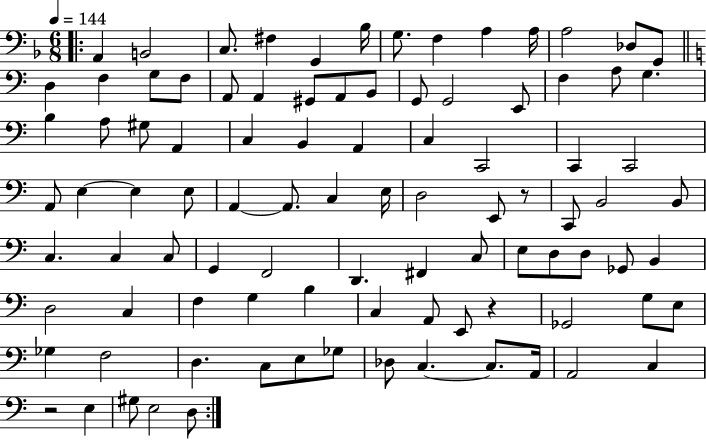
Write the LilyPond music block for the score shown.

{
  \clef bass
  \numericTimeSignature
  \time 6/8
  \key f \major
  \tempo 4 = 144
  \repeat volta 2 { \bar ".|:" a,4 b,2 | c8. fis4 g,4 bes16 | g8. f4 a4 a16 | a2 des8 g,8 | \break \bar "||" \break \key a \minor d4 f4 g8 f8 | a,8 a,4 gis,8 a,8 b,8 | g,8 g,2 e,8 | f4 a8 g4. | \break b4 a8 gis8 a,4 | c4 b,4 a,4 | c4 c,2 | c,4 c,2 | \break a,8 e4~ e4 e8 | a,4~ a,8. c4 e16 | d2 e,8 r8 | c,8 b,2 b,8 | \break c4. c4 c8 | g,4 f,2 | d,4. fis,4 c8 | e8 d8 d8 ges,8 b,4 | \break d2 c4 | f4 g4 b4 | c4 a,8 e,8 r4 | ges,2 g8 e8 | \break ges4 f2 | d4. c8 e8 ges8 | des8 c4.~ c8. a,16 | a,2 c4 | \break r2 e4 | gis8 e2 d8 | }
}